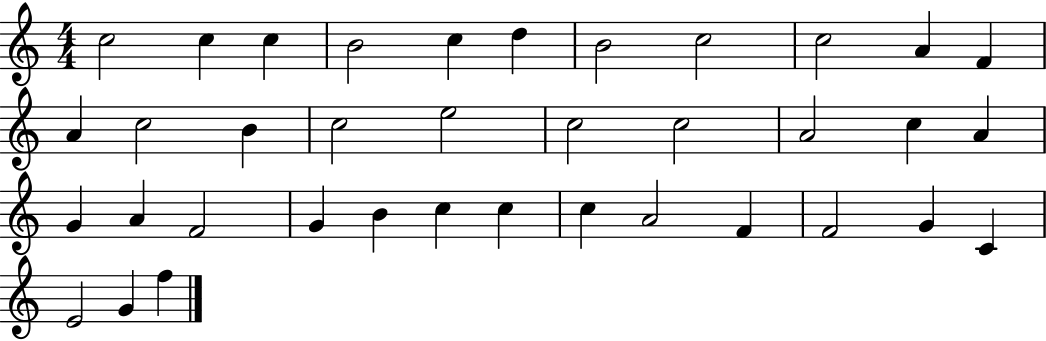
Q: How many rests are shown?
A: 0